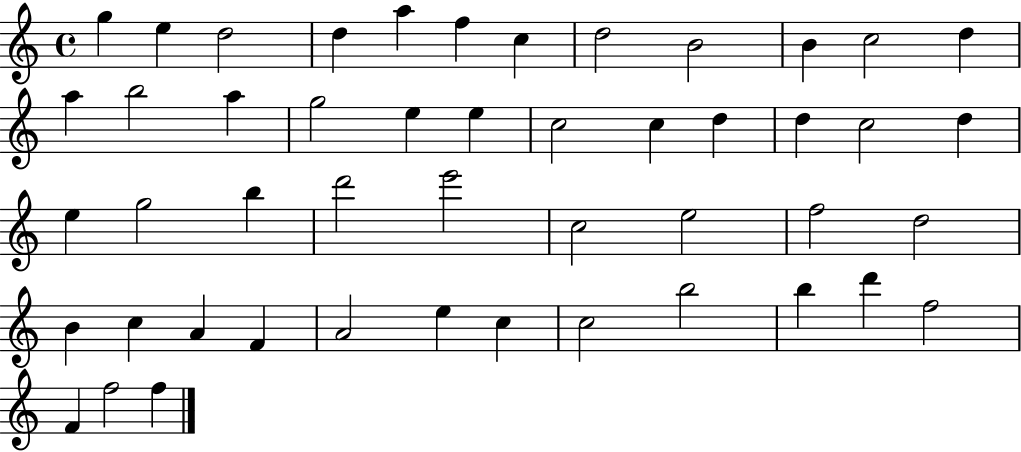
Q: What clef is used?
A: treble